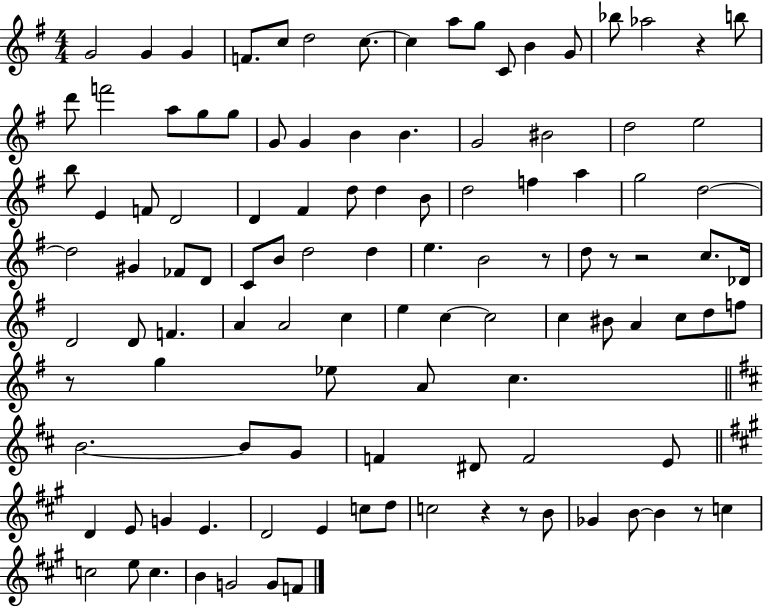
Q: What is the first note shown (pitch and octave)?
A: G4